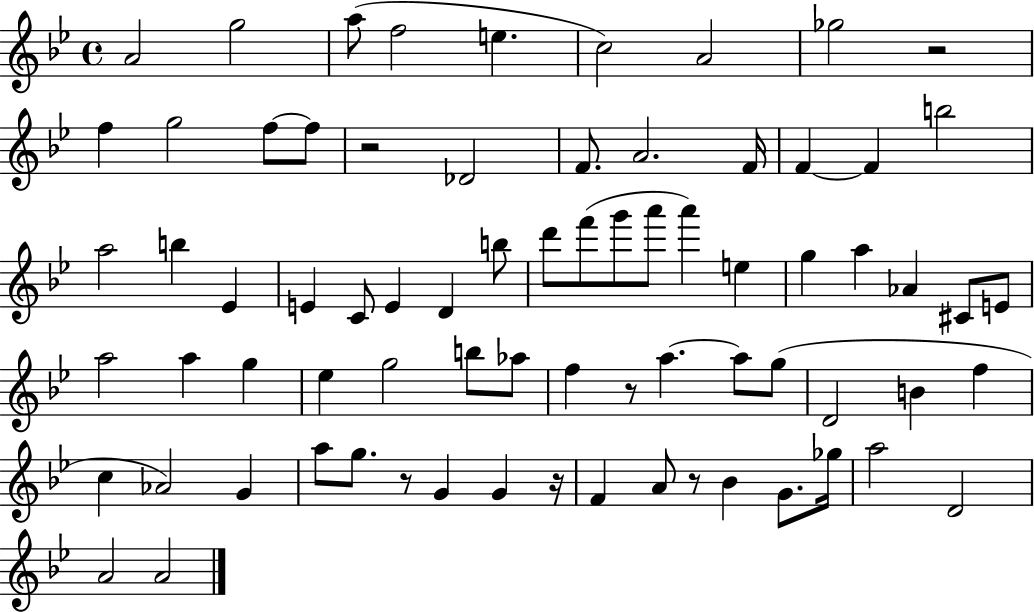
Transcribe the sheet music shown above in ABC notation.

X:1
T:
M:C
L:1/8
K:Bb
A4 g4 | (a f4 =e3 | c4) A4 | _g4 z4 |
f2 g4 f- f | z4 _D4 | F3/2 A6 F/2 | F2- F2 =b4 |
a4 =b2 E2 | =E2 C =E2 D2 =b | d' (f' g' a' a'2) =e2 | g2 a2 _A2 ^C =E |
a4 a2 g2 | e2 g4 =b _a | f2 z a3- a (g | D4 =B2 f2 |
c2 _A4) G2 | a g3/2 z G2 G2 z/2 | F2 A z B2 G3/2 _g/2 | a4 D4 |
A4 A4 |]